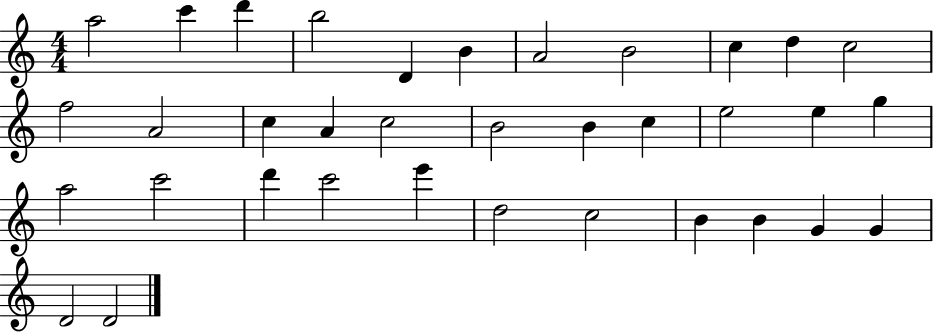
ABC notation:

X:1
T:
M:4/4
L:1/8
K:C
a4 c'2 d'2 | b4 D2 B2 | A4 B4 | c2 d2 c4 |
f4 A4 | c2 A2 c4 | B4 B2 c2 | e4 e2 g2 |
a4 c'4 | d'2 c'4 e'2 | d4 c4 | B2 B2 G2 G2 |
D4 D4 |]